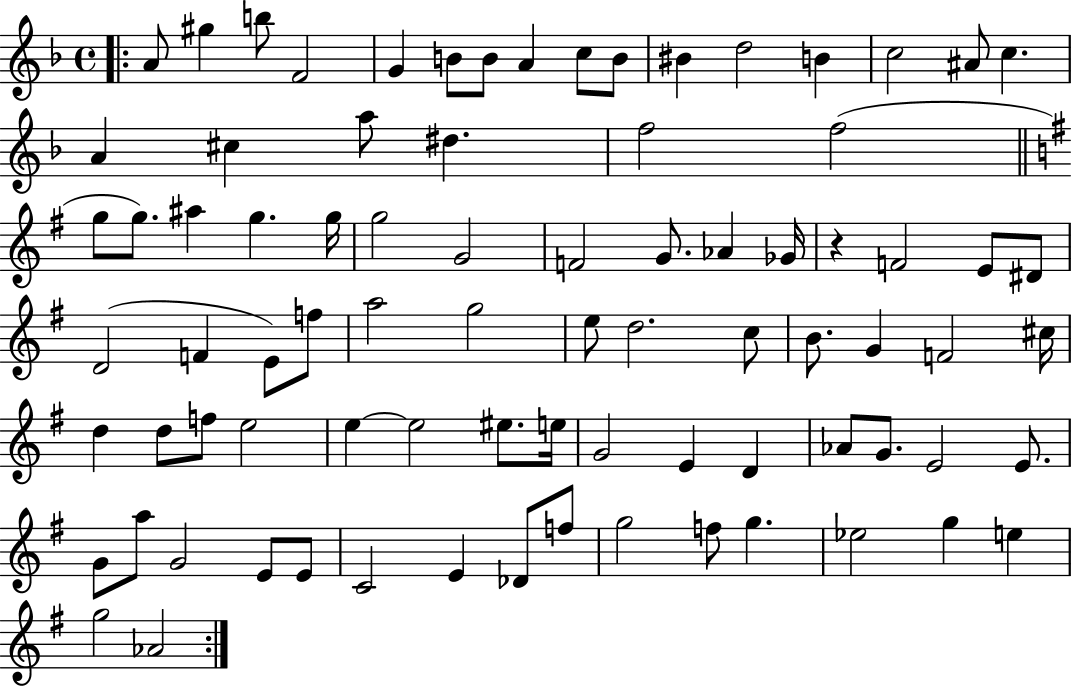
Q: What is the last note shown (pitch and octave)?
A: Ab4